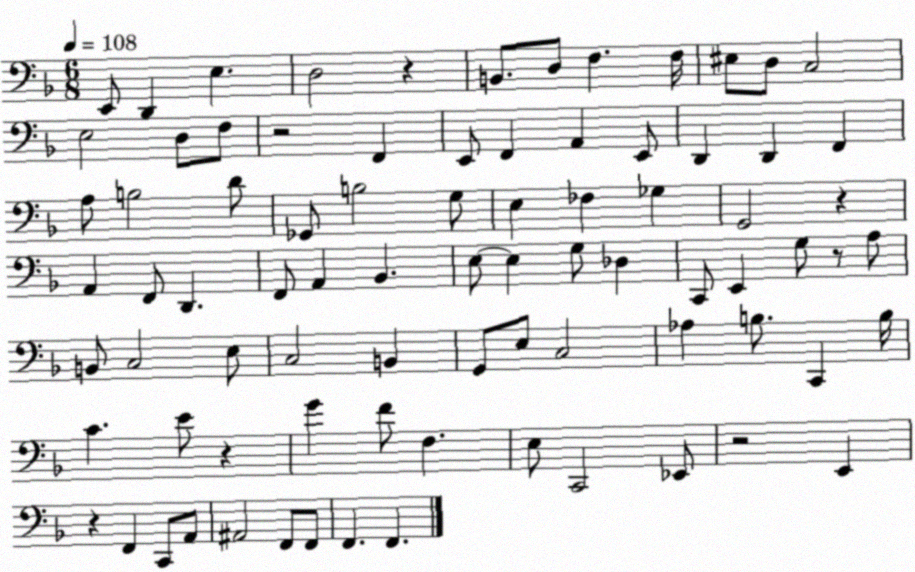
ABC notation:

X:1
T:
M:6/8
L:1/8
Q:1/4=108
K:F clef=bass
E,, D,,2 E,3 | D,4 z2 | =B,,3/2 D, F,3 F,/2 | ^E, D, C,4 |
E,4 D, F, | z4 F,,2 | E,, F,,2 A,,2 E,, | D,,2 D,,2 F,,2 |
A, =B,4 D | _G,, =B,4 =G, | E,2 _F,2 _G,2 | G,,4 z2 |
A,,2 F,, D,,3 | F,, A,,2 B,,3 | E,- E,2 G, _D,2 | C,, E,,2 G, z A, |
=B,, C,4 E, | C,4 =B,,2 | G,, E, C,4 | _A,2 =B,3/2 C,,2 =B,/2 |
C3 E z2 | G2 F F,3 | E, C,,4 _E,, | z4 E,,2 |
z2 F,,2 C,, A,, | ^A,,4 F,, F,, | F,,3 F,,3 |]